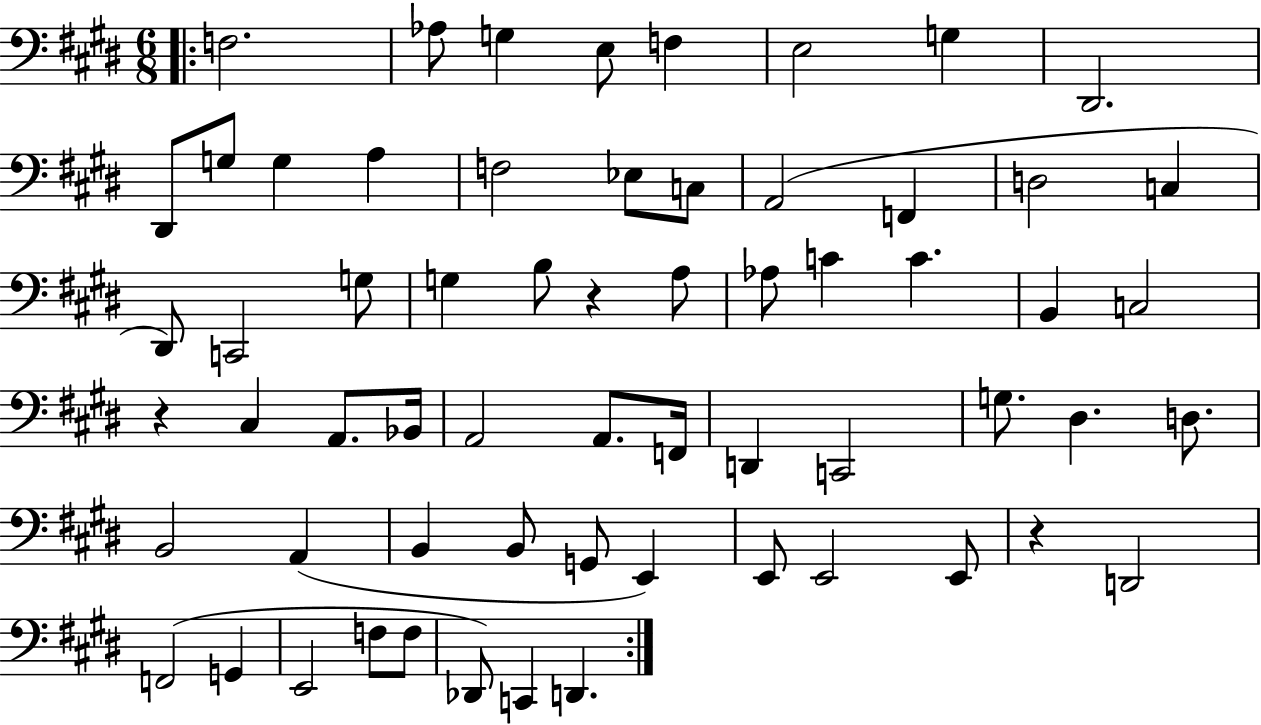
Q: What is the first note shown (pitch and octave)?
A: F3